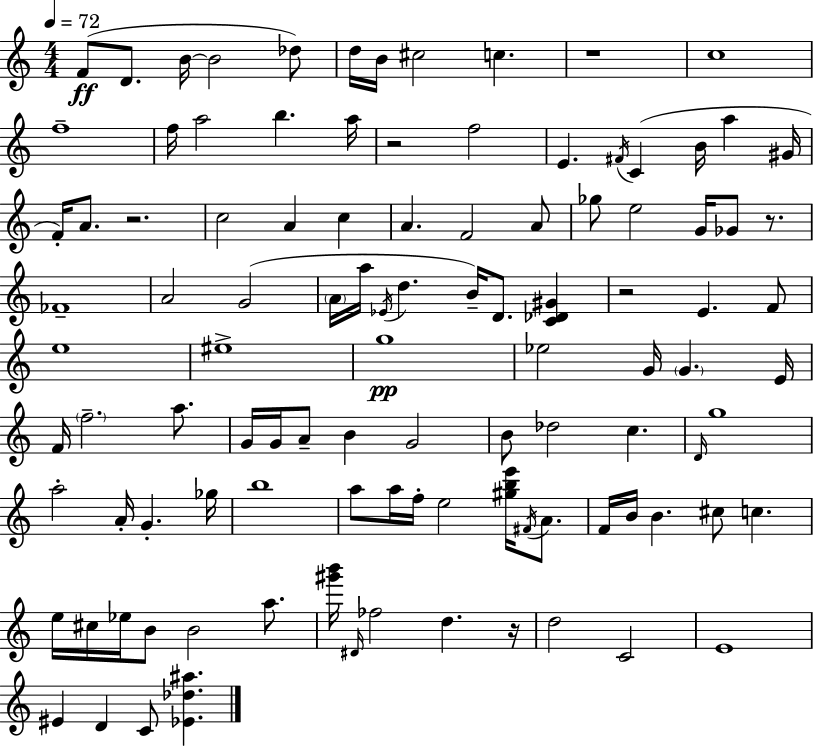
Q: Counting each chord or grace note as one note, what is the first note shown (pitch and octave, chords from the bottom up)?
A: F4